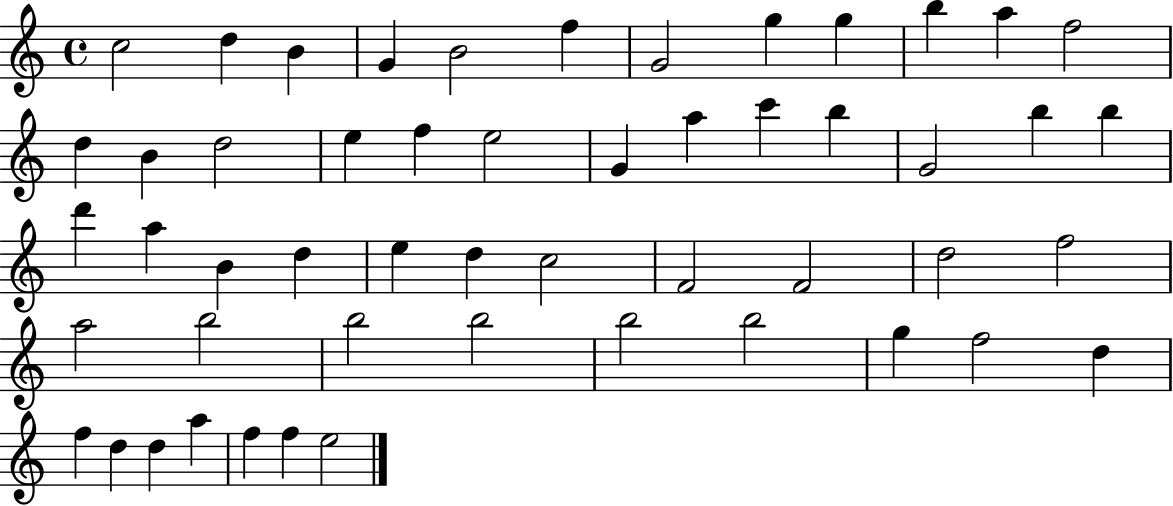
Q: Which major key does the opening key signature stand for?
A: C major